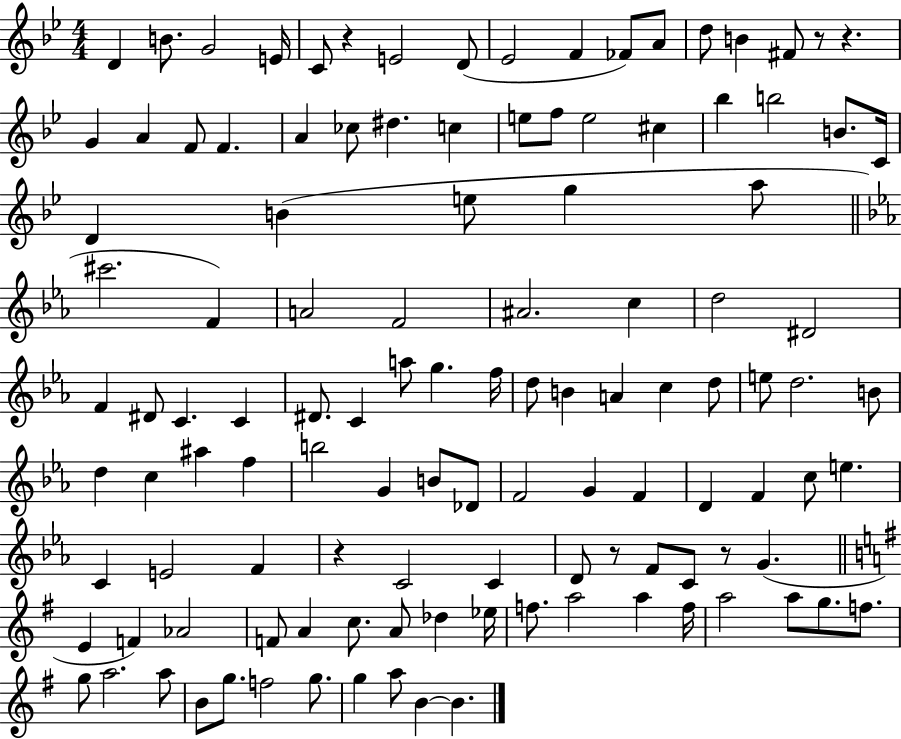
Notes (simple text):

D4/q B4/e. G4/h E4/s C4/e R/q E4/h D4/e Eb4/h F4/q Fb4/e A4/e D5/e B4/q F#4/e R/e R/q. G4/q A4/q F4/e F4/q. A4/q Cb5/e D#5/q. C5/q E5/e F5/e E5/h C#5/q Bb5/q B5/h B4/e. C4/s D4/q B4/q E5/e G5/q A5/e C#6/h. F4/q A4/h F4/h A#4/h. C5/q D5/h D#4/h F4/q D#4/e C4/q. C4/q D#4/e. C4/q A5/e G5/q. F5/s D5/e B4/q A4/q C5/q D5/e E5/e D5/h. B4/e D5/q C5/q A#5/q F5/q B5/h G4/q B4/e Db4/e F4/h G4/q F4/q D4/q F4/q C5/e E5/q. C4/q E4/h F4/q R/q C4/h C4/q D4/e R/e F4/e C4/e R/e G4/q. E4/q F4/q Ab4/h F4/e A4/q C5/e. A4/e Db5/q Eb5/s F5/e. A5/h A5/q F5/s A5/h A5/e G5/e. F5/e. G5/e A5/h. A5/e B4/e G5/e. F5/h G5/e. G5/q A5/e B4/q B4/q.